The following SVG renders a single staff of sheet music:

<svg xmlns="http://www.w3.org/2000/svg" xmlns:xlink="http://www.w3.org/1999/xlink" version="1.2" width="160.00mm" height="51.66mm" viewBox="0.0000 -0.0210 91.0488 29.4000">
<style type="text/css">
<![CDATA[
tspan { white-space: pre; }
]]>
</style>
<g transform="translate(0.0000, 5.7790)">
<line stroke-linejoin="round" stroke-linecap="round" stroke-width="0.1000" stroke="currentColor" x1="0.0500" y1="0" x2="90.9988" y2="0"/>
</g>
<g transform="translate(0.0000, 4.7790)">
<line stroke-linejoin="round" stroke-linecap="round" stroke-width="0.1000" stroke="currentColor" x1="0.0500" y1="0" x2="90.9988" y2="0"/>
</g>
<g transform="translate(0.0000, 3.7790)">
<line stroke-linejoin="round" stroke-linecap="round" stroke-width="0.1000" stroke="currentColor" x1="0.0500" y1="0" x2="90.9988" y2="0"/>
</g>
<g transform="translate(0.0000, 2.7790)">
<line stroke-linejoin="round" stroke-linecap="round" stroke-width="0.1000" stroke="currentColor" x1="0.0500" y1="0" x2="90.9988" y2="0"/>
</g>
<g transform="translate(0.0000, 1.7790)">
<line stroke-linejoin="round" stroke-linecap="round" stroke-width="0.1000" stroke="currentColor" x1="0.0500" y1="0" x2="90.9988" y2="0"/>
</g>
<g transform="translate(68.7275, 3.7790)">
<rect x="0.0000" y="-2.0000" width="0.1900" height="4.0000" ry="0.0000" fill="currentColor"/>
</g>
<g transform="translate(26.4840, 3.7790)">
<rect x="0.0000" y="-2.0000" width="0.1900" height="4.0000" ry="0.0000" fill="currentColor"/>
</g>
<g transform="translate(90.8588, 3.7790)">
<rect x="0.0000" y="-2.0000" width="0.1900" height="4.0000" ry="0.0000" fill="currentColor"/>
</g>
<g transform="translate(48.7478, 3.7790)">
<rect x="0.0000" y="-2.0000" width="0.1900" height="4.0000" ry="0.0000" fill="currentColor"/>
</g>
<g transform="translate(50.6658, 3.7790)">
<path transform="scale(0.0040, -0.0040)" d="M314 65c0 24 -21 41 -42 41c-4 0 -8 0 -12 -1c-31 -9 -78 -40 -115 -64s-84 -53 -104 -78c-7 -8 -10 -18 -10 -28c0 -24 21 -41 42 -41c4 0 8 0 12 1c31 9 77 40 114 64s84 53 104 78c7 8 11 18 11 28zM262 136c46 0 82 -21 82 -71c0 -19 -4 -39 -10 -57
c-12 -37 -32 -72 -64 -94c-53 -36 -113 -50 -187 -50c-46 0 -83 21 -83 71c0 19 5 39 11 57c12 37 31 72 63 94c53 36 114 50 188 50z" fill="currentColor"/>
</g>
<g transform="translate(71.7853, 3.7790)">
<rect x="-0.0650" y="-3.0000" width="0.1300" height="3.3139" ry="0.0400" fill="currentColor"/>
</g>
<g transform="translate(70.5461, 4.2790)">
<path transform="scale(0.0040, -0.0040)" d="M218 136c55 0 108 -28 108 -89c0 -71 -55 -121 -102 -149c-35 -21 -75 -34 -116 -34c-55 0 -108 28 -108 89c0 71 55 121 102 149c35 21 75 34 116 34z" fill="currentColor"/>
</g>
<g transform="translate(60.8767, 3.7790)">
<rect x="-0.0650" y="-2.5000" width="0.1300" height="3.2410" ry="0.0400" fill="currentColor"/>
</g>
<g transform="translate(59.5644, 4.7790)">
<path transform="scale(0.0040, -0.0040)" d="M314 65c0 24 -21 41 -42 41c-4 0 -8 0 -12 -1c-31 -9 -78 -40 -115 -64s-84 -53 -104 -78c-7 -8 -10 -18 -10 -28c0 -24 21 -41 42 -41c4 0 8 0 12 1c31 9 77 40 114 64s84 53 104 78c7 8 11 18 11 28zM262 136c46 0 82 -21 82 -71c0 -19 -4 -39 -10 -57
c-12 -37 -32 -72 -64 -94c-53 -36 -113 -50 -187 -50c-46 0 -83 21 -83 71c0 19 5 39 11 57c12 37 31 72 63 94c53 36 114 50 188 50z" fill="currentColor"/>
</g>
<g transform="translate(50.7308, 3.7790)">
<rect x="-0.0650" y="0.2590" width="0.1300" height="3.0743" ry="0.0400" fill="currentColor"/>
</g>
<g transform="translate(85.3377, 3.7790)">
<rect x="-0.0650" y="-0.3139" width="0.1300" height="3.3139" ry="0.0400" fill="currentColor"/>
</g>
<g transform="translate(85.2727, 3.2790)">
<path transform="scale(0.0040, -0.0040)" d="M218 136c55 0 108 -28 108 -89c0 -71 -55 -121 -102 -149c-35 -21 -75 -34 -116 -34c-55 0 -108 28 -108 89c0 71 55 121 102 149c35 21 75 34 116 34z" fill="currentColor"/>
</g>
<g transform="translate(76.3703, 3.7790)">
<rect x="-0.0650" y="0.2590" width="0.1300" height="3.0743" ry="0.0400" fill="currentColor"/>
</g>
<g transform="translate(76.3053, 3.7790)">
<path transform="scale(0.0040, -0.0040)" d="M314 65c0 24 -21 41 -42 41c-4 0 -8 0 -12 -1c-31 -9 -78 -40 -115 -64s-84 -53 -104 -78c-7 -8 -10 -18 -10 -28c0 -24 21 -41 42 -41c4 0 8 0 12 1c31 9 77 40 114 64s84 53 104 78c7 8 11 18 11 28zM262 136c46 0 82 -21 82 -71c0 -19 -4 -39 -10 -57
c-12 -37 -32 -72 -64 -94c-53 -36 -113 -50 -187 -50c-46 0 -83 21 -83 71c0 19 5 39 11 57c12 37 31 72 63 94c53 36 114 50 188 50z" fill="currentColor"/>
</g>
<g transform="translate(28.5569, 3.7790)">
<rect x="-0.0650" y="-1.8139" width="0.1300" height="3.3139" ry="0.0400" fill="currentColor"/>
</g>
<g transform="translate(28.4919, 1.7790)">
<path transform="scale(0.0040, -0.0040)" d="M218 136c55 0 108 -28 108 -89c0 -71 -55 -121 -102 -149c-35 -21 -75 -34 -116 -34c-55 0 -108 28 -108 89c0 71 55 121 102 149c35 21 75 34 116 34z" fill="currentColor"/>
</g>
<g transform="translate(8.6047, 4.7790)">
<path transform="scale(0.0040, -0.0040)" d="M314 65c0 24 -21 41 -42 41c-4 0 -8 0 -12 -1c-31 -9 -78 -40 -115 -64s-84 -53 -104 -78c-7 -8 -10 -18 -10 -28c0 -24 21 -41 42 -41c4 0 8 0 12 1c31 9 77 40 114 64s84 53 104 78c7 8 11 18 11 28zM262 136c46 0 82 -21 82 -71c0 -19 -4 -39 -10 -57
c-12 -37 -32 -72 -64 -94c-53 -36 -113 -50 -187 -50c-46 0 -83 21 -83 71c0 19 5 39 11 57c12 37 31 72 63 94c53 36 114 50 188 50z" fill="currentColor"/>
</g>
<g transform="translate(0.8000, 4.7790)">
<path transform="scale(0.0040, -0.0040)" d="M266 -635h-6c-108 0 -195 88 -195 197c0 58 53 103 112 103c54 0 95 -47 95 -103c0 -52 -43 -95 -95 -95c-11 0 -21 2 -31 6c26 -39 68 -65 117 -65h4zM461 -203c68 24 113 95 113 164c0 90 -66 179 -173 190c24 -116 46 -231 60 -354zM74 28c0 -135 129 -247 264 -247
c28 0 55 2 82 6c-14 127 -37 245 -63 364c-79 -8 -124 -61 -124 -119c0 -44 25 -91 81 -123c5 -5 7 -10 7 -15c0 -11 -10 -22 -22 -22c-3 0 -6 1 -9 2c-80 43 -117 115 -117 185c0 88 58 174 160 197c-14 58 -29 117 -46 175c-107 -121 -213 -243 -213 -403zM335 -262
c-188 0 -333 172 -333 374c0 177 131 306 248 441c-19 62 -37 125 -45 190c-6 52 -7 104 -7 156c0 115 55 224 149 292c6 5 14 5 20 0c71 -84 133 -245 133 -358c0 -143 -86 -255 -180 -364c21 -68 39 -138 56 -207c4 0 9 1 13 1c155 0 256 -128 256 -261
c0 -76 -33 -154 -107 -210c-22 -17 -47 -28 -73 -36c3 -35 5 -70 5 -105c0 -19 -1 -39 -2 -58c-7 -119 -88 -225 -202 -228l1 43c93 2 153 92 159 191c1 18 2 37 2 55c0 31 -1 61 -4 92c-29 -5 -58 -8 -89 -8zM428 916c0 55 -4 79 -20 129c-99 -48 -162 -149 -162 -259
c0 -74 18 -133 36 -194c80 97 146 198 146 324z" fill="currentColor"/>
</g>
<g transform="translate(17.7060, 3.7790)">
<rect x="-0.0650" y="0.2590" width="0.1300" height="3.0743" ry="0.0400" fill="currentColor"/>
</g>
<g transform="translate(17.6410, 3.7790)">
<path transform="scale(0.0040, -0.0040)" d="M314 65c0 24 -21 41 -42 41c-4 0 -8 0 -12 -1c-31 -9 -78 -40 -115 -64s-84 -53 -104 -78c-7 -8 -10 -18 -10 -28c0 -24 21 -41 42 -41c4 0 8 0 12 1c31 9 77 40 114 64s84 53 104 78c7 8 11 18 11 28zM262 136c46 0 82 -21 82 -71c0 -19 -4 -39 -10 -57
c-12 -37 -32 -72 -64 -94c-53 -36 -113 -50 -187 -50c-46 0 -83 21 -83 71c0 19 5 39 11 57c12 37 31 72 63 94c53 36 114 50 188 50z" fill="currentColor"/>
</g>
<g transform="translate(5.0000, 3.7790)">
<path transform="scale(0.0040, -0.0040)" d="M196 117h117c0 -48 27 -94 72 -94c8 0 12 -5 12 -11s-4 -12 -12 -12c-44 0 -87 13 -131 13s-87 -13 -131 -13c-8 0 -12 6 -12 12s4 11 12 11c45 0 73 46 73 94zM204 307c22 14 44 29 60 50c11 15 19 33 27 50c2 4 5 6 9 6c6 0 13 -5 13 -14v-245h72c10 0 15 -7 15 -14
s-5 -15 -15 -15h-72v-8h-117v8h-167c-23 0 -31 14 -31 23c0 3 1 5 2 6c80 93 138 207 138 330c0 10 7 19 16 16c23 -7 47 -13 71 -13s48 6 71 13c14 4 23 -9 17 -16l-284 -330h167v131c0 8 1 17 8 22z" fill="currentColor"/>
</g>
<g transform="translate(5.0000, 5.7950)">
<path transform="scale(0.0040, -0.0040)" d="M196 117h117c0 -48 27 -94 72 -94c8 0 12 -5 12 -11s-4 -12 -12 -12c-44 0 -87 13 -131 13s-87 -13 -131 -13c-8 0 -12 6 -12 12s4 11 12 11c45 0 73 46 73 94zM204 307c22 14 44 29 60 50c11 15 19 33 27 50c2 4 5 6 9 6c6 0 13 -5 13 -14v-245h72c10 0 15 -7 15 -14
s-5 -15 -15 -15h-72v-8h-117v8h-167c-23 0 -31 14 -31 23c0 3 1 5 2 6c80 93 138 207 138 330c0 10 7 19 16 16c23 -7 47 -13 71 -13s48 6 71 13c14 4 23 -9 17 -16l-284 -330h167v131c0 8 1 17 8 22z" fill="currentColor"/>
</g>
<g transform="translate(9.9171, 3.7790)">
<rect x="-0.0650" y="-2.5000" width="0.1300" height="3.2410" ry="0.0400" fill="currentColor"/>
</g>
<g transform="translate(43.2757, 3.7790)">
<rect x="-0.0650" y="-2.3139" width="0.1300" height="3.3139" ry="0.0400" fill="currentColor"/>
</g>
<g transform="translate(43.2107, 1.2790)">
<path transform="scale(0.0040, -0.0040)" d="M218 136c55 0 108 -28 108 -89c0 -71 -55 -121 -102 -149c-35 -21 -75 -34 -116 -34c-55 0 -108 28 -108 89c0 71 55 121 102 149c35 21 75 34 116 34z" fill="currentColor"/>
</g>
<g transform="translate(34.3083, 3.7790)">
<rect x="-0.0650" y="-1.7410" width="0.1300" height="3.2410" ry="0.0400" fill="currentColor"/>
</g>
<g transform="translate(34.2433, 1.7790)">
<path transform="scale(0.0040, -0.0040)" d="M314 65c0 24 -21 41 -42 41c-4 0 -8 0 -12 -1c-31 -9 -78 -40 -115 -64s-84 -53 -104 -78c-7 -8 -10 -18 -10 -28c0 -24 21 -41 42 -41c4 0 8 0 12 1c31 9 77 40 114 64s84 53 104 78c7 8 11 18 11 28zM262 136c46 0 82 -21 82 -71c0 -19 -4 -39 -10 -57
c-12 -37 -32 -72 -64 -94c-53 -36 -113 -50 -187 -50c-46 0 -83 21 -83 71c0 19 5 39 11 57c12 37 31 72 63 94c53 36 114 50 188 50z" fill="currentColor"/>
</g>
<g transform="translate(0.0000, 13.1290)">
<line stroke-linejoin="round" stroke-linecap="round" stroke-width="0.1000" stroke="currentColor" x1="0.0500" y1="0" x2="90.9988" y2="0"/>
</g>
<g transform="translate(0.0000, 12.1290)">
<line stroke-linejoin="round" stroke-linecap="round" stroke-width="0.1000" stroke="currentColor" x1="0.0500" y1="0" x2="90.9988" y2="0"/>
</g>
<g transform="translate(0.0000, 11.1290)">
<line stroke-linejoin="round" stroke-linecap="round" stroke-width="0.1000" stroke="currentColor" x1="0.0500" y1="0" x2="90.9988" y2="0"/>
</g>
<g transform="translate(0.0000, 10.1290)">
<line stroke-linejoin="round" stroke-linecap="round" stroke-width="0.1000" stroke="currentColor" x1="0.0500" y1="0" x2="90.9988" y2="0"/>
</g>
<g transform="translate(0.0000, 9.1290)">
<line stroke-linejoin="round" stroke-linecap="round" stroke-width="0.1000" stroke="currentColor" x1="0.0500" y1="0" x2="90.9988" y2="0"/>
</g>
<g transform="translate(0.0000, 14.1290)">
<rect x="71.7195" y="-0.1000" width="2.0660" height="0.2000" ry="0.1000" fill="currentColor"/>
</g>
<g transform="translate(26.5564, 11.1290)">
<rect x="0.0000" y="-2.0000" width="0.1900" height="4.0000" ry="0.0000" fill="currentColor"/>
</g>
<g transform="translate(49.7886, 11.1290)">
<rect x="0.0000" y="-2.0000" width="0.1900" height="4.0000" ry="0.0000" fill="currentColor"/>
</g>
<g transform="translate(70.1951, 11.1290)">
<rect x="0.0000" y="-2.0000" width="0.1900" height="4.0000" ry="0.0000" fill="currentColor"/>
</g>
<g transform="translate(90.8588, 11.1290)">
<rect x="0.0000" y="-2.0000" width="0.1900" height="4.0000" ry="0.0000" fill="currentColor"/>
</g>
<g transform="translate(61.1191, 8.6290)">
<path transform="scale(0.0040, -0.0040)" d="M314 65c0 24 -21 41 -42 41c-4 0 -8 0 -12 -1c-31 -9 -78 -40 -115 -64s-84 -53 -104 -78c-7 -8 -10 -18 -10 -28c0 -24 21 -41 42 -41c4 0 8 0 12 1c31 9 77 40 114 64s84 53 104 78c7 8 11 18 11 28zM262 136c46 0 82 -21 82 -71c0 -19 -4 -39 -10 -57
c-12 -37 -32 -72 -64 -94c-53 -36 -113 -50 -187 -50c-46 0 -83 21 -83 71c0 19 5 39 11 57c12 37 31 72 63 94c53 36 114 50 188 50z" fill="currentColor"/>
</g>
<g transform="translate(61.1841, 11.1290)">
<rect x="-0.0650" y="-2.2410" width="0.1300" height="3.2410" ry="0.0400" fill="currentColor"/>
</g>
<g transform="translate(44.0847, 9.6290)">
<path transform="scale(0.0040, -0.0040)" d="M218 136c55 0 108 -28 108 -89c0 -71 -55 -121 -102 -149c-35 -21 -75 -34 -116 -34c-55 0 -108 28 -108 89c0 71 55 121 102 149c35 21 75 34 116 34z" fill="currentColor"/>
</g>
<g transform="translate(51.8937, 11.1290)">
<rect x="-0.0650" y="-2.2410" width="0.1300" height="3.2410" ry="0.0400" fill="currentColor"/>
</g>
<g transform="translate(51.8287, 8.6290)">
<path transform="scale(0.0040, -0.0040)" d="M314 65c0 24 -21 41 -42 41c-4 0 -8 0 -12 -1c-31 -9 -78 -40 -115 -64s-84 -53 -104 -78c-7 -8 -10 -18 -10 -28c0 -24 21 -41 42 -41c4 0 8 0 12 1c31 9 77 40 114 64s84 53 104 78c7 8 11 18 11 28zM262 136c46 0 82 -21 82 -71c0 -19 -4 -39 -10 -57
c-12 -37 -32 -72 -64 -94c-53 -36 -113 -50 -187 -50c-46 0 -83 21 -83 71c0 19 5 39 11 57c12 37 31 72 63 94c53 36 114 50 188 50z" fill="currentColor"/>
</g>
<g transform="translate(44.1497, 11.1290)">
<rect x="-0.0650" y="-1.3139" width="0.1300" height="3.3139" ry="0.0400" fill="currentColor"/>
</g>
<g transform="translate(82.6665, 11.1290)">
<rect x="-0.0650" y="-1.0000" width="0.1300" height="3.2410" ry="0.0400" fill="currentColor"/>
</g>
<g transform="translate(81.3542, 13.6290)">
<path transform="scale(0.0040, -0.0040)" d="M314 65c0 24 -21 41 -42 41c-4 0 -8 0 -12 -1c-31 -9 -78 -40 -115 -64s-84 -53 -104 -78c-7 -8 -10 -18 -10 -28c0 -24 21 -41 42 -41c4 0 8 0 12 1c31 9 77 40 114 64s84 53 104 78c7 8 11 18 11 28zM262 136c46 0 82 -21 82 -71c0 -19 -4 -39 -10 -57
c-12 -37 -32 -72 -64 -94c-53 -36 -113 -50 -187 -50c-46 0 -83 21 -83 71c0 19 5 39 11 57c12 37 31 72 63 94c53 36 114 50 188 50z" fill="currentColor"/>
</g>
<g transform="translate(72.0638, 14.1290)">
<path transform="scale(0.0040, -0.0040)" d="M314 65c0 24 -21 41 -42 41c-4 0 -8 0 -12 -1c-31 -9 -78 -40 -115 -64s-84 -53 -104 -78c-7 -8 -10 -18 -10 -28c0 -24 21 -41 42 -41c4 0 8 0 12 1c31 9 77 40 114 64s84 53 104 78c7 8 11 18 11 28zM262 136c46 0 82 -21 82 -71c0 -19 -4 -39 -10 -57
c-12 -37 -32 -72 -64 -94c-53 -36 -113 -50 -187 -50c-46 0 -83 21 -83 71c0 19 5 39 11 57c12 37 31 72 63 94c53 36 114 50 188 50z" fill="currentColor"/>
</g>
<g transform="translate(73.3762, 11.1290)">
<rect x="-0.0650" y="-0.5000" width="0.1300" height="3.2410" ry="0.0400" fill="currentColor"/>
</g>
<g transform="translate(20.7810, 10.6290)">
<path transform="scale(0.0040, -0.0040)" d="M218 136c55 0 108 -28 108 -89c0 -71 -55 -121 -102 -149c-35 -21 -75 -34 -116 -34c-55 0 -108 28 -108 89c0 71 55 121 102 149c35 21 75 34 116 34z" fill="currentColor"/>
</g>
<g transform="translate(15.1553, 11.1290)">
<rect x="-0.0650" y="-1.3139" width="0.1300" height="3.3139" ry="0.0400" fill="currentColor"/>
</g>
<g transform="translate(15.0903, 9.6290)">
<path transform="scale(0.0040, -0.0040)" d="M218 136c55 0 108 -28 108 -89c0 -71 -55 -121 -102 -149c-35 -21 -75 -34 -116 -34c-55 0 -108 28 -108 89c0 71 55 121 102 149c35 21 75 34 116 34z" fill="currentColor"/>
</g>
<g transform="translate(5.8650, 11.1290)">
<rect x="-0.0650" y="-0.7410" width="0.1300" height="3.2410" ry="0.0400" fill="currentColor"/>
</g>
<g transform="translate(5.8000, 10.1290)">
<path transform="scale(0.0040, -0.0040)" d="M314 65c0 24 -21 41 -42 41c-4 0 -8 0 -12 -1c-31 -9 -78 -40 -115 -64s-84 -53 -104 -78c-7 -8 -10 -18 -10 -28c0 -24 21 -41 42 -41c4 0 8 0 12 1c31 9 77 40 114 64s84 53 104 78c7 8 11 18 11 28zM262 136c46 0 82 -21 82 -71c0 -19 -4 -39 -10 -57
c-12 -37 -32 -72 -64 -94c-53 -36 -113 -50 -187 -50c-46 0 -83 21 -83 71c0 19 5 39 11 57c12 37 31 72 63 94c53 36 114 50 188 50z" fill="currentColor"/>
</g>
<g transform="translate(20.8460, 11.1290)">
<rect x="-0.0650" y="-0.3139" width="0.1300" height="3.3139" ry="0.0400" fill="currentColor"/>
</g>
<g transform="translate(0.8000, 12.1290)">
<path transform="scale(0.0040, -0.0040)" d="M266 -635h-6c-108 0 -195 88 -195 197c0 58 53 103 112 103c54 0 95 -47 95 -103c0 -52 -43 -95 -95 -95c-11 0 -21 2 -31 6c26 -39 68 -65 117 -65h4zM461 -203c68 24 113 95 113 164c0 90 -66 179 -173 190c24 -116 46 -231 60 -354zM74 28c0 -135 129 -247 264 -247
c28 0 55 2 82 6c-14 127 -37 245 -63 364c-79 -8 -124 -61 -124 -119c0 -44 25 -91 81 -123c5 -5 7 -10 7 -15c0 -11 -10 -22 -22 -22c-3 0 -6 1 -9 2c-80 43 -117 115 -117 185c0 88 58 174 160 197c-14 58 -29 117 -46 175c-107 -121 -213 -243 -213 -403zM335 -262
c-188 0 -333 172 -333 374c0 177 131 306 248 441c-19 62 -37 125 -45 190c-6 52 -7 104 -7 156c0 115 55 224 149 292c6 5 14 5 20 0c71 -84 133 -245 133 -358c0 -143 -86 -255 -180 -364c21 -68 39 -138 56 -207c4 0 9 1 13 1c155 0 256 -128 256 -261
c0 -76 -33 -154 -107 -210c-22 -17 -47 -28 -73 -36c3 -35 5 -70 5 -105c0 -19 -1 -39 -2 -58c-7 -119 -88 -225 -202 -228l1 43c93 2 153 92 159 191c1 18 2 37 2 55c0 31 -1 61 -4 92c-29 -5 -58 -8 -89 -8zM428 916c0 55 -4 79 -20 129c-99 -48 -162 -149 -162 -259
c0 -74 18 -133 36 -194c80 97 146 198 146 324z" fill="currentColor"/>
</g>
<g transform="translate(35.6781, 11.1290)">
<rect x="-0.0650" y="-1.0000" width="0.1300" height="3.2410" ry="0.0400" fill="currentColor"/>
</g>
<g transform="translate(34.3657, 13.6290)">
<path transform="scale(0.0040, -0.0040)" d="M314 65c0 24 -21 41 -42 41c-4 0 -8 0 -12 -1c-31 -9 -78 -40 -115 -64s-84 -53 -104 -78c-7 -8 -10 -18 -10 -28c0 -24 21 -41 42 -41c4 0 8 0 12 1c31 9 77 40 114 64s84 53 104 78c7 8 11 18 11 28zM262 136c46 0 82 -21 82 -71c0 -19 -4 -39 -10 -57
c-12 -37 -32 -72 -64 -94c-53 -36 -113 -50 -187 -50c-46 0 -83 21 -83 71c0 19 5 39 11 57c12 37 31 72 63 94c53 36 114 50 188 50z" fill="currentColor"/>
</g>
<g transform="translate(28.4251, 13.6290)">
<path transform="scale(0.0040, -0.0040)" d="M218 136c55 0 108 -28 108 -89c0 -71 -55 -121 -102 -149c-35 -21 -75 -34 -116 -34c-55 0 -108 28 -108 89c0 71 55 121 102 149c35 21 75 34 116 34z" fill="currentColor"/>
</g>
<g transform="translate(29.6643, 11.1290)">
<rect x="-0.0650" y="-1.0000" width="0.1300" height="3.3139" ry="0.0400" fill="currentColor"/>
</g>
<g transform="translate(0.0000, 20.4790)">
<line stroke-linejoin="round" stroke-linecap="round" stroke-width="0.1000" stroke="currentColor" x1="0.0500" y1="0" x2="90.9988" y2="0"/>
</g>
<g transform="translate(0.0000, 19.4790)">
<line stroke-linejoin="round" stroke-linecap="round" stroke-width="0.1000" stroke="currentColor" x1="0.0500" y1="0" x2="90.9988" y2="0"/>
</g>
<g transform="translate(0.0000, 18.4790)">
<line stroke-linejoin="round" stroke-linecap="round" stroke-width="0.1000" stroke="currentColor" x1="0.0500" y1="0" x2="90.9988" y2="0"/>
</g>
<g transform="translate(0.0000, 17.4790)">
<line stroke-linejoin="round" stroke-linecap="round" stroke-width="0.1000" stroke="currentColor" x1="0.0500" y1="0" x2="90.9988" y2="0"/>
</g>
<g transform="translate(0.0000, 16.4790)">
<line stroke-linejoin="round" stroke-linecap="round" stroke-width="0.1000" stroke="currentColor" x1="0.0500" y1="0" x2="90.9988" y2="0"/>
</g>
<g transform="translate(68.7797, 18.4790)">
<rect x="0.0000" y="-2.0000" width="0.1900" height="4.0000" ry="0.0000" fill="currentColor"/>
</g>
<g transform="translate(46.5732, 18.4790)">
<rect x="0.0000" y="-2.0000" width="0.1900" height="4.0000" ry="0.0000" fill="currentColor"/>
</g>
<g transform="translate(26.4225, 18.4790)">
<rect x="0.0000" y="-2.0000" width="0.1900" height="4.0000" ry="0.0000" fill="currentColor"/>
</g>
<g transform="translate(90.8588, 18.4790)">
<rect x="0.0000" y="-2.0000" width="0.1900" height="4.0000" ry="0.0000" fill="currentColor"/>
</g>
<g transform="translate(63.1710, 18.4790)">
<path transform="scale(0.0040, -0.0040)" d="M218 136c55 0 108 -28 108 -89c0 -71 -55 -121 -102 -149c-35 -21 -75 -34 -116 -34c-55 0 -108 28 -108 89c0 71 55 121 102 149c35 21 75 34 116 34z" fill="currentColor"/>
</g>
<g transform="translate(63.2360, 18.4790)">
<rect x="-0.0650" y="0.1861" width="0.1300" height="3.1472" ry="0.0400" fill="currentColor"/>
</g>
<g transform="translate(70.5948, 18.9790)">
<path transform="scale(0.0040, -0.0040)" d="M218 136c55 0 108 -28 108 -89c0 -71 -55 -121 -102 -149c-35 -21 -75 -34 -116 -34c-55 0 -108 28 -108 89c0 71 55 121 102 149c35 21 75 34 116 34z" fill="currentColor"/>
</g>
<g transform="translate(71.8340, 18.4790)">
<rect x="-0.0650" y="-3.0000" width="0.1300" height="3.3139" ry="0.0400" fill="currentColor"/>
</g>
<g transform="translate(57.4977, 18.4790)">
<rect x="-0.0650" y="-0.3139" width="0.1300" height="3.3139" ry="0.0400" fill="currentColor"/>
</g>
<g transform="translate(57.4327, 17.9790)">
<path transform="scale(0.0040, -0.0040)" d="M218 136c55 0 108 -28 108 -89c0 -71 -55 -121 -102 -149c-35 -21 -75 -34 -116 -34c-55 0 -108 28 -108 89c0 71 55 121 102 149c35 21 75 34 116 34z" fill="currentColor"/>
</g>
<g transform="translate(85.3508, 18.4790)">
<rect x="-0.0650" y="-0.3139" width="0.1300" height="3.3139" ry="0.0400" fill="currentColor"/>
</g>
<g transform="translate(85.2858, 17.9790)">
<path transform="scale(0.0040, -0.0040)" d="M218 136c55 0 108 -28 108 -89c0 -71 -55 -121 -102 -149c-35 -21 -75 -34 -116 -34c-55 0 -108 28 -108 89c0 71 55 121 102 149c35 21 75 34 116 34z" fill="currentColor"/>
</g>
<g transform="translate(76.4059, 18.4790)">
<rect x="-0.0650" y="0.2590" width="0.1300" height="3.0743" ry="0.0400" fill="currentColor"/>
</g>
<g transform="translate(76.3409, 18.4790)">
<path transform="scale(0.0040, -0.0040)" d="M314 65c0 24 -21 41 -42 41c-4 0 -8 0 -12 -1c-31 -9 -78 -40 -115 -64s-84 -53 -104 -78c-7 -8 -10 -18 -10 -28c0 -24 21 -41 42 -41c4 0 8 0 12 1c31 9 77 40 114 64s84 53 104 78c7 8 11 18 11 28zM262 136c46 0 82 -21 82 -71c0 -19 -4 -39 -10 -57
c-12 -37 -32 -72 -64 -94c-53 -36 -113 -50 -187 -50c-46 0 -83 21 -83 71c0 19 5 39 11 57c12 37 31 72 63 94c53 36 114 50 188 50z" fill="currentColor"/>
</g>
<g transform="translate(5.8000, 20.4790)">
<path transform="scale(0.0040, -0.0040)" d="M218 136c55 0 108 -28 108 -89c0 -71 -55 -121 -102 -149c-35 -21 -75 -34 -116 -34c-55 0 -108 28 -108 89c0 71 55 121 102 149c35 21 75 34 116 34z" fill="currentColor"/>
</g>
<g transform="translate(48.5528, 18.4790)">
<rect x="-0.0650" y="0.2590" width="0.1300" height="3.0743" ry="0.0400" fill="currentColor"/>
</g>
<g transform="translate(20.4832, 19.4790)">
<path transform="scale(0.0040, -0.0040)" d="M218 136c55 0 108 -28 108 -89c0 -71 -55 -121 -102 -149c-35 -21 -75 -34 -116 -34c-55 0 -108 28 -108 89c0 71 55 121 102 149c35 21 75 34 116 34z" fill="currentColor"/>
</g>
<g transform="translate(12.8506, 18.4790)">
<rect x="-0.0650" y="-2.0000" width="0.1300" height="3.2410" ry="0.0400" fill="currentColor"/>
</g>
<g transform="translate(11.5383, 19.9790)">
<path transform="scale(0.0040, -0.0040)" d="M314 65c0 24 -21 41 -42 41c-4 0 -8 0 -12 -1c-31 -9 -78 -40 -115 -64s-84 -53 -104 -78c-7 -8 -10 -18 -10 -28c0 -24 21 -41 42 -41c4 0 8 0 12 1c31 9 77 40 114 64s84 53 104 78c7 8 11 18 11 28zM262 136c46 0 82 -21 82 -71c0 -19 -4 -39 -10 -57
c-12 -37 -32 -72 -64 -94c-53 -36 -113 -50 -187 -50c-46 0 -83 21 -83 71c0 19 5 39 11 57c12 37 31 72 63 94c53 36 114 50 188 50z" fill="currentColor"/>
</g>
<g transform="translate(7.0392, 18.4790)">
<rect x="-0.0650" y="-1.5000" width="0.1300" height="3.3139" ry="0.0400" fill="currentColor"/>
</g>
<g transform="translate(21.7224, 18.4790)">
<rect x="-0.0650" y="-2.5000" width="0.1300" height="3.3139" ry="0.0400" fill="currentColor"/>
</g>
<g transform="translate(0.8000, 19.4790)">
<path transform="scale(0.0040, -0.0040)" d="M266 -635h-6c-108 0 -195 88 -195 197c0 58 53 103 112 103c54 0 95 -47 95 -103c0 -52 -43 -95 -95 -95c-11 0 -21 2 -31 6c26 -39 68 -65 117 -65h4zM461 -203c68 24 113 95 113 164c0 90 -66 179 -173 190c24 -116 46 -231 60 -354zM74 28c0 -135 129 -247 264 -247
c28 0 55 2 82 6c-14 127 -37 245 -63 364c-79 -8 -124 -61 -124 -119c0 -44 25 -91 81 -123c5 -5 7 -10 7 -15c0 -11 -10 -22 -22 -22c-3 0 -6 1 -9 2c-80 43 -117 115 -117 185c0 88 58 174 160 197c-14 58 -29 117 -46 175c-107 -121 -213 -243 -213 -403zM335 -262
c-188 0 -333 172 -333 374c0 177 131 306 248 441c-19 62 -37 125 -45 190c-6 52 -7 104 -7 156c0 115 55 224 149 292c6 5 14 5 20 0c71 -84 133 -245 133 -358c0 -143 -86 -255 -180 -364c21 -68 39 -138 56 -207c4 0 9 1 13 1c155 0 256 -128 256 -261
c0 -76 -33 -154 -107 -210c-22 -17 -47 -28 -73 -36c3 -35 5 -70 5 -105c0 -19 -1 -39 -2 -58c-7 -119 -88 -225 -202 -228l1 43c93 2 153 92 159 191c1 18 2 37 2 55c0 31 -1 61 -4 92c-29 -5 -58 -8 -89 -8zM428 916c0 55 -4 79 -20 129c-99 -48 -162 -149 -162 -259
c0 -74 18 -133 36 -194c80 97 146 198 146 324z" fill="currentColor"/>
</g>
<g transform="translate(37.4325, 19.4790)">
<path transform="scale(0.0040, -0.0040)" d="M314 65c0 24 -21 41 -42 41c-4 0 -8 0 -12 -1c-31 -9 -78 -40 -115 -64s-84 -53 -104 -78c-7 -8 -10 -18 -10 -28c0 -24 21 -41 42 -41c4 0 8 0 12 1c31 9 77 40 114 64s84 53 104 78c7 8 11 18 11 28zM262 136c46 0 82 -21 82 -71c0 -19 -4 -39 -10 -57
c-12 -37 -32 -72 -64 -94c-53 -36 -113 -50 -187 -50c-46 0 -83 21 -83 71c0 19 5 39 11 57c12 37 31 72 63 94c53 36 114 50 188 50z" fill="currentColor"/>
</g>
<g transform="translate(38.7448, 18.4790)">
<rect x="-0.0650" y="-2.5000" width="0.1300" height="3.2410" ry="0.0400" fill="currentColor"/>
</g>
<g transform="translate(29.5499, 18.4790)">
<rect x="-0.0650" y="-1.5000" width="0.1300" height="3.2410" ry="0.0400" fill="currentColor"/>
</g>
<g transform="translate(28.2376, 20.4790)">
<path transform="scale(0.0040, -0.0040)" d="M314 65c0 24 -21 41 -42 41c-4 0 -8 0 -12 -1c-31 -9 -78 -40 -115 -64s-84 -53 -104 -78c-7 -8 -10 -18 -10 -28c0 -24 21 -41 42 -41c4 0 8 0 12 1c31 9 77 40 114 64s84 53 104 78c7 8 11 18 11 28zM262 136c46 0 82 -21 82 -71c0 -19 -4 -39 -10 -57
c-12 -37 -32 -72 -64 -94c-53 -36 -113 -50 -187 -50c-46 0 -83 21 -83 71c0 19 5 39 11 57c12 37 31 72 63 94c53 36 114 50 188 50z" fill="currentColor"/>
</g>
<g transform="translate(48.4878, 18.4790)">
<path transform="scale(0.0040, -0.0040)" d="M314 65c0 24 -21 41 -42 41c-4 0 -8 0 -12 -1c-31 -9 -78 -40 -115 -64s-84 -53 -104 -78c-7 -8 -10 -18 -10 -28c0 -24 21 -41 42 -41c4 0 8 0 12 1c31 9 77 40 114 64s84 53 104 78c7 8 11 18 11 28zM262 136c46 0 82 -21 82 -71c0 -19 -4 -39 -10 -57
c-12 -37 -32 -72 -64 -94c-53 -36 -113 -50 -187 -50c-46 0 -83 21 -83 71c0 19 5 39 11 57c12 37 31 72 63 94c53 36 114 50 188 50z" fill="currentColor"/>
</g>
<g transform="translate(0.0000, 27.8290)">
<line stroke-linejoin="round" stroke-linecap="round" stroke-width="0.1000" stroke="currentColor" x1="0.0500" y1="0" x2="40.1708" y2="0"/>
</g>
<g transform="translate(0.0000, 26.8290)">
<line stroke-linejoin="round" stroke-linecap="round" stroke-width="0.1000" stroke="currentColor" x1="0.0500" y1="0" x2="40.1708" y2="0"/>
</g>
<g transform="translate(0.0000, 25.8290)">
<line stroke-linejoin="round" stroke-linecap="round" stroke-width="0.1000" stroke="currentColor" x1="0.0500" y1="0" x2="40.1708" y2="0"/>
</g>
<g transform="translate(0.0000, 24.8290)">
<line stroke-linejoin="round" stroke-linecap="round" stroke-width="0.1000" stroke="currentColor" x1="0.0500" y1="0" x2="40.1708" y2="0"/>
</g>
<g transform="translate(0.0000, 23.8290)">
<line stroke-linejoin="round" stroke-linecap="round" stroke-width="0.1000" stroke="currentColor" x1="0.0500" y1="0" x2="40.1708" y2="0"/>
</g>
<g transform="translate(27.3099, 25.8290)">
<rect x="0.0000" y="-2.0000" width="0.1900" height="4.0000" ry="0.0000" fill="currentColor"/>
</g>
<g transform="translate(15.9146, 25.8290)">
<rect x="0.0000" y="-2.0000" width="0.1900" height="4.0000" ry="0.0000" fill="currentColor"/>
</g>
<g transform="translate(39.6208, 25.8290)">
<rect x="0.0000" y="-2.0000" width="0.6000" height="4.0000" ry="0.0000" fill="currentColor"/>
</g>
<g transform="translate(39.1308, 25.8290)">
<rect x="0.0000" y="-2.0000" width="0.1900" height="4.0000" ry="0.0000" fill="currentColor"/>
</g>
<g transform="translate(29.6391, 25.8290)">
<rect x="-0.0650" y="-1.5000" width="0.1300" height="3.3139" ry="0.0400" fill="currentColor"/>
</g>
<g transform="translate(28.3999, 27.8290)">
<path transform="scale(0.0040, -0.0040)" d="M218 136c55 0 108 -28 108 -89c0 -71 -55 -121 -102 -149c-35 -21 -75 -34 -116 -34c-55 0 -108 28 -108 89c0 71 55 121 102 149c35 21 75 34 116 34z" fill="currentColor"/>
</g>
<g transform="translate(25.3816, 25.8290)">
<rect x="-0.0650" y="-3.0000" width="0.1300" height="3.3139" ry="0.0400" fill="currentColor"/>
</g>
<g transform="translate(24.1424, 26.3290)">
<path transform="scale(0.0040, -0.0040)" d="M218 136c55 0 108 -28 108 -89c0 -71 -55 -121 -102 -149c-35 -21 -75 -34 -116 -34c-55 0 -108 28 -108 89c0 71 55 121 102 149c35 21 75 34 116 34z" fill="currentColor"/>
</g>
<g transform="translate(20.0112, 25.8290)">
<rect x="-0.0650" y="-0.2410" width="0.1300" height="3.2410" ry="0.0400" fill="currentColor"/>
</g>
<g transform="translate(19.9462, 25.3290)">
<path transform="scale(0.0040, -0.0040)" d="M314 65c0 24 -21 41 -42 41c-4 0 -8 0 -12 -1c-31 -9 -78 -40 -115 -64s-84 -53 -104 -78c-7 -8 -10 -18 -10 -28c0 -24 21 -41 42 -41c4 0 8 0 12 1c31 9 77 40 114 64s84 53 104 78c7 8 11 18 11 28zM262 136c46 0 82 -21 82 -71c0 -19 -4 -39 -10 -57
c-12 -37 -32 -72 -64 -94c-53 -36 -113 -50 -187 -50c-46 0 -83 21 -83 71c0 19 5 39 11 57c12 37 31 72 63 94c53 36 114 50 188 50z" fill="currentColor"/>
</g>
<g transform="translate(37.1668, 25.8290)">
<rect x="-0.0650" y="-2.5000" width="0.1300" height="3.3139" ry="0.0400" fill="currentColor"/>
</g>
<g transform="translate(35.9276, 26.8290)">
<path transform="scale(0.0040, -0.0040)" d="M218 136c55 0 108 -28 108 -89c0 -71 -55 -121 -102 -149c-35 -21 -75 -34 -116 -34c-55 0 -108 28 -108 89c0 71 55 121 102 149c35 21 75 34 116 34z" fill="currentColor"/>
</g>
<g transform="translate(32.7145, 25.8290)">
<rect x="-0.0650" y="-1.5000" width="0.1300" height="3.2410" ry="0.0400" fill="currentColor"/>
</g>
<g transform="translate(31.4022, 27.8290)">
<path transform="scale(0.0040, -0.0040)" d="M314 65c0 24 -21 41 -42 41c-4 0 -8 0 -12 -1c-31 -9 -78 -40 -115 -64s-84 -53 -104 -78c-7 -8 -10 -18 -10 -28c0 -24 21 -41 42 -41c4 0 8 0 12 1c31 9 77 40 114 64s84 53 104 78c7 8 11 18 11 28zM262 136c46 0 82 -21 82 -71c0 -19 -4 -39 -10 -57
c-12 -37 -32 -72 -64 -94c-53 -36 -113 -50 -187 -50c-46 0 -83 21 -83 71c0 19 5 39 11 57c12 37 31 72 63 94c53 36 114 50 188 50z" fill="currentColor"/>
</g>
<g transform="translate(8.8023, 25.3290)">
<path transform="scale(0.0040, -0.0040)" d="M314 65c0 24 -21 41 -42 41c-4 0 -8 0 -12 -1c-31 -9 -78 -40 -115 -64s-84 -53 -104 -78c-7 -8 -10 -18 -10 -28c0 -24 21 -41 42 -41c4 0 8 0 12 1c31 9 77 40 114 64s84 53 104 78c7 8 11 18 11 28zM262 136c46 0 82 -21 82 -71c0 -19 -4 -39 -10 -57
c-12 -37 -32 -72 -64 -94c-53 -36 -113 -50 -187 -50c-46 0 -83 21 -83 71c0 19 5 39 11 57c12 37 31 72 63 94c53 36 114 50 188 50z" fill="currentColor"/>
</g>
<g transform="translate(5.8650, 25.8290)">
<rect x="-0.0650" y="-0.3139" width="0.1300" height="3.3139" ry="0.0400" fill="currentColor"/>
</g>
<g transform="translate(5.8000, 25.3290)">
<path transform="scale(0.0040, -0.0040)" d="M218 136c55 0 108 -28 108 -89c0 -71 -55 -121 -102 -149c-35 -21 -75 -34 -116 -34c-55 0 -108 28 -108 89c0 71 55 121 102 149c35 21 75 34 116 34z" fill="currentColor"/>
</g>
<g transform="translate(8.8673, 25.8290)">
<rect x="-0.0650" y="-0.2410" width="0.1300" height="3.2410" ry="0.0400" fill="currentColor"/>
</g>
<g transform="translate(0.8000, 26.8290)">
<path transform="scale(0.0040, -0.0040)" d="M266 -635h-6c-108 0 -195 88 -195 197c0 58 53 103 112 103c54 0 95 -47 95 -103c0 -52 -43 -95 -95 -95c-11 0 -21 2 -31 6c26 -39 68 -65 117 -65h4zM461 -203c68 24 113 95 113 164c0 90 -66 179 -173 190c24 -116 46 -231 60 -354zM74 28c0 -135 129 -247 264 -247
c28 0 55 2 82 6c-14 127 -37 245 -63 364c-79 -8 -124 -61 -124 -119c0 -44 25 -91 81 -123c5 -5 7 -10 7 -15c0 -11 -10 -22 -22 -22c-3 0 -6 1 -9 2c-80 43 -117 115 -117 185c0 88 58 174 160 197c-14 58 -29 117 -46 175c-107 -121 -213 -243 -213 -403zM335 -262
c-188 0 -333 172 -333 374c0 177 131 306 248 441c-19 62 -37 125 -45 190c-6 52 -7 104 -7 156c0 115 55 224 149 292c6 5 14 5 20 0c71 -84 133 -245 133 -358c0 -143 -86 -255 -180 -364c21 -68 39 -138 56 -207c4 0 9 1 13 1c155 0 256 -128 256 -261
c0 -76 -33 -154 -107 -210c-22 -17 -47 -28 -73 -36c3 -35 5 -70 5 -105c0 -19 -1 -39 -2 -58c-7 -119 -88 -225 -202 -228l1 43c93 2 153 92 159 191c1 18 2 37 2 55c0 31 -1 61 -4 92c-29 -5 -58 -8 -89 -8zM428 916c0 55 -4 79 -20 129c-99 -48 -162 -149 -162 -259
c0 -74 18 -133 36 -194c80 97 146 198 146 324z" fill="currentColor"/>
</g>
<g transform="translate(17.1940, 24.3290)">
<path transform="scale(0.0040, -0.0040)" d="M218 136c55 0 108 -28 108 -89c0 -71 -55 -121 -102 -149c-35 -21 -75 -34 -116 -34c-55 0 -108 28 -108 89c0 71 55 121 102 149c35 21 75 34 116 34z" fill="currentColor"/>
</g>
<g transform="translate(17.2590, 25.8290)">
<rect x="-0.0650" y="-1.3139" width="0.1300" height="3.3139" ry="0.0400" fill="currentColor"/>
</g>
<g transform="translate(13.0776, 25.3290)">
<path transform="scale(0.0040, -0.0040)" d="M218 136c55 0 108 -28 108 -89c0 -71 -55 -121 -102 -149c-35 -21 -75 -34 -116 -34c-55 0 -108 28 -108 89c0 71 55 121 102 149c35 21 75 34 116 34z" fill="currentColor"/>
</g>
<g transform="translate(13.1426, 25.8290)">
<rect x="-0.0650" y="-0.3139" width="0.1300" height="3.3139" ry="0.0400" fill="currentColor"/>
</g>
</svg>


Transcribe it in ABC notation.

X:1
T:
M:4/4
L:1/8
K:C
G4 B4 | f2 f4 g2 | B4 G4 | A2 B4 c2 |
d4 e2 c2 | D2 D4 e2 | g4 g4 | C4 D4 |
E2 F4 G2 | E4 G4 | B4 c2 B2 | A2 B4 c2 |
c2 c4 c2 | e2 c4 A2 | E2 E4 G2 |]